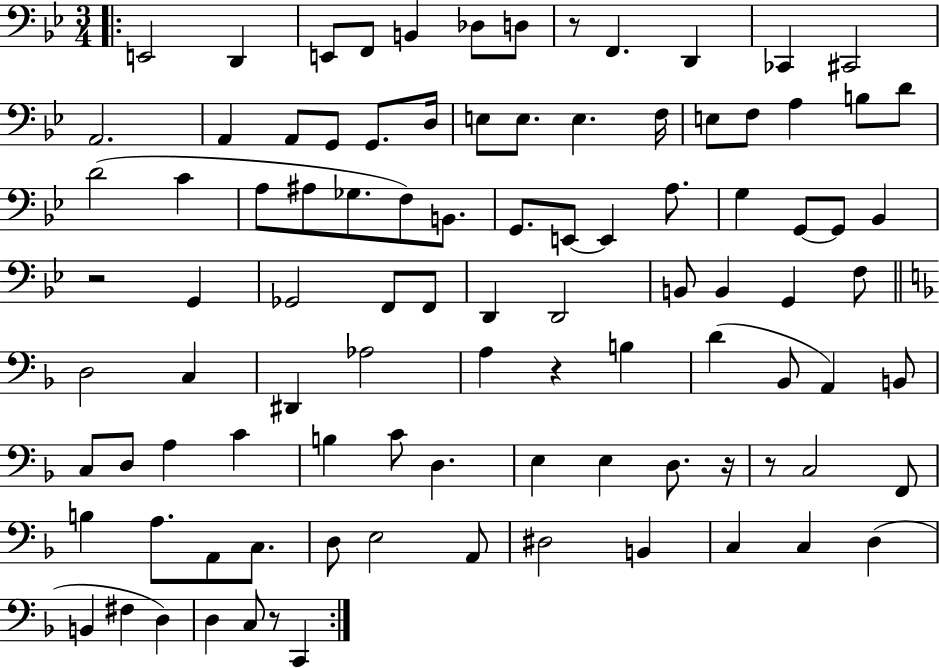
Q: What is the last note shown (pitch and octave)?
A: C2